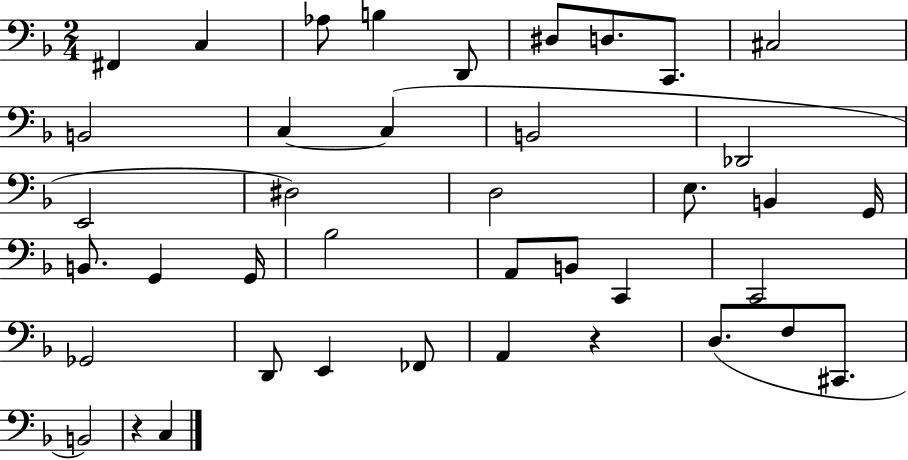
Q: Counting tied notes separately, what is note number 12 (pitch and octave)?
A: C3